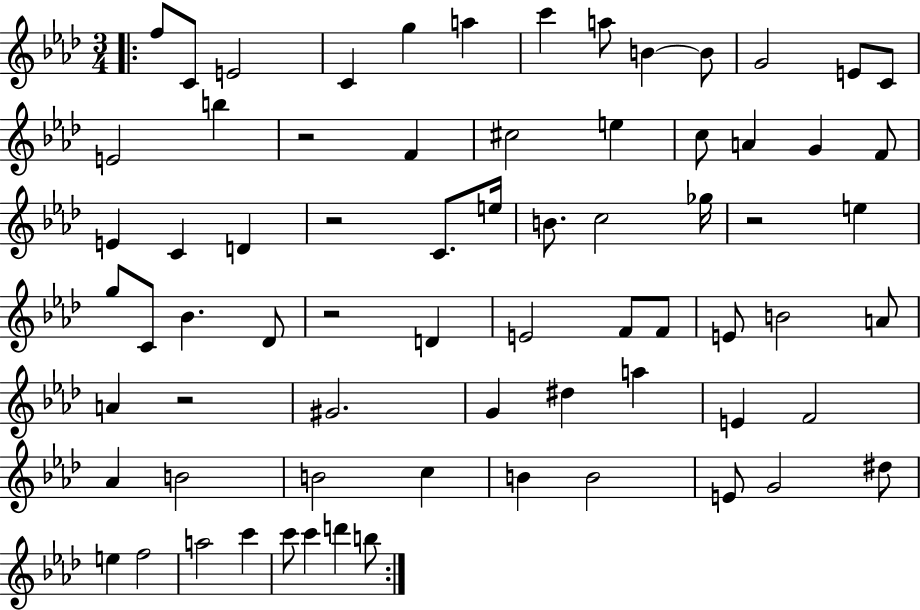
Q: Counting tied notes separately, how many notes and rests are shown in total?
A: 71